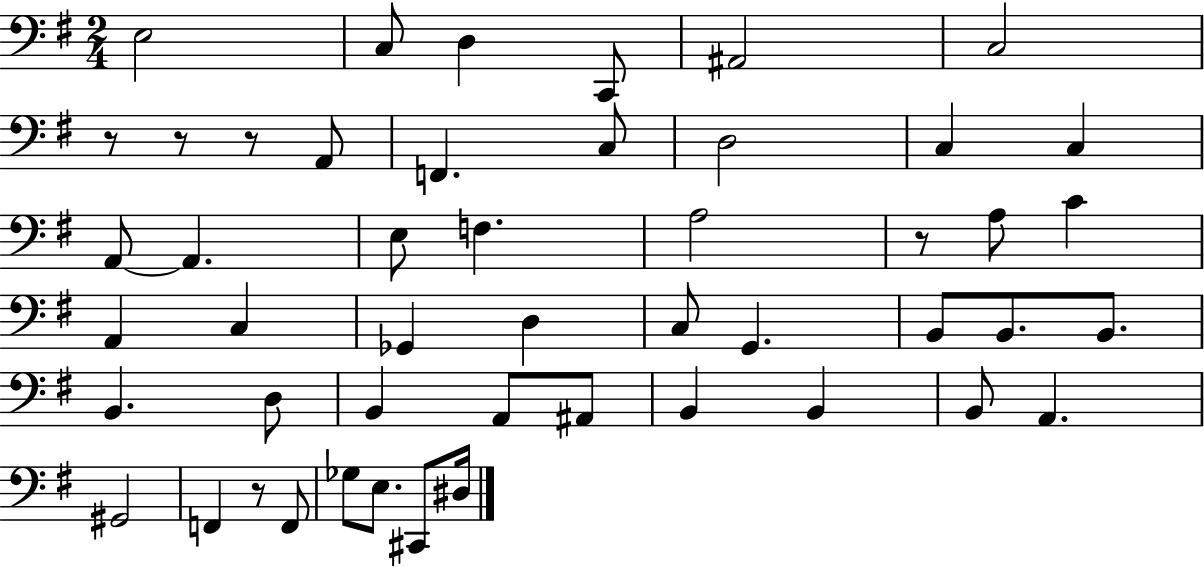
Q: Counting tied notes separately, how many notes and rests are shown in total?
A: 49